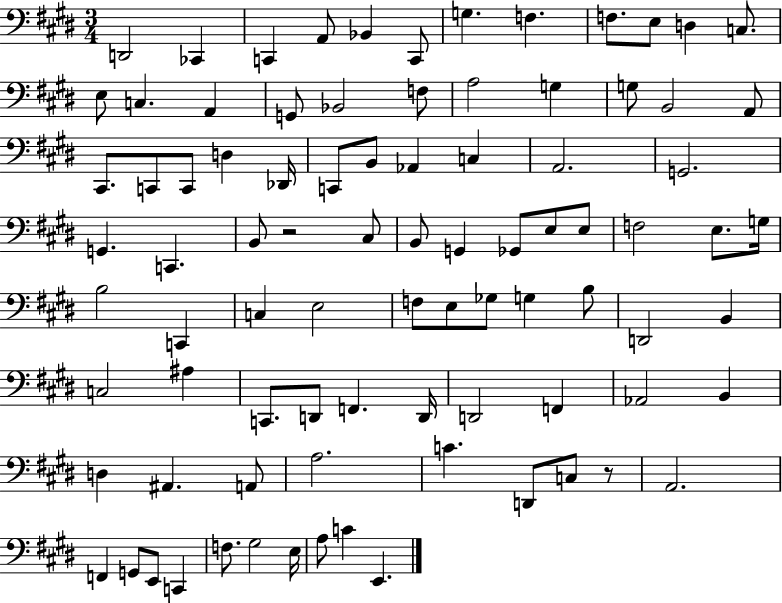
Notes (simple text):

D2/h Cb2/q C2/q A2/e Bb2/q C2/e G3/q. F3/q. F3/e. E3/e D3/q C3/e. E3/e C3/q. A2/q G2/e Bb2/h F3/e A3/h G3/q G3/e B2/h A2/e C#2/e. C2/e C2/e D3/q Db2/s C2/e B2/e Ab2/q C3/q A2/h. G2/h. G2/q. C2/q. B2/e R/h C#3/e B2/e G2/q Gb2/e E3/e E3/e F3/h E3/e. G3/s B3/h C2/q C3/q E3/h F3/e E3/e Gb3/e G3/q B3/e D2/h B2/q C3/h A#3/q C2/e. D2/e F2/q. D2/s D2/h F2/q Ab2/h B2/q D3/q A#2/q. A2/e A3/h. C4/q. D2/e C3/e R/e A2/h. F2/q G2/e E2/e C2/q F3/e. G#3/h E3/s A3/e C4/q E2/q.